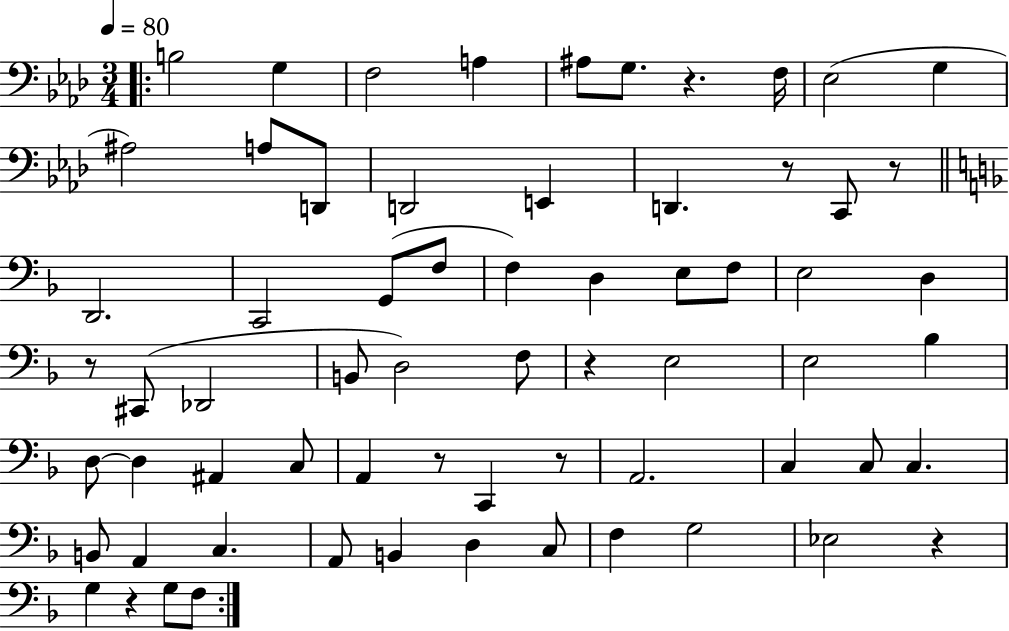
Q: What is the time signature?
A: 3/4